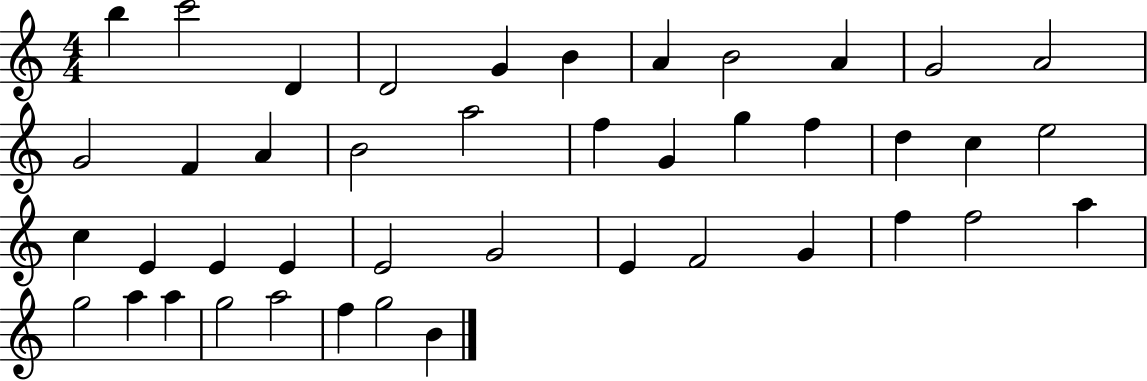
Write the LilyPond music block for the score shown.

{
  \clef treble
  \numericTimeSignature
  \time 4/4
  \key c \major
  b''4 c'''2 d'4 | d'2 g'4 b'4 | a'4 b'2 a'4 | g'2 a'2 | \break g'2 f'4 a'4 | b'2 a''2 | f''4 g'4 g''4 f''4 | d''4 c''4 e''2 | \break c''4 e'4 e'4 e'4 | e'2 g'2 | e'4 f'2 g'4 | f''4 f''2 a''4 | \break g''2 a''4 a''4 | g''2 a''2 | f''4 g''2 b'4 | \bar "|."
}